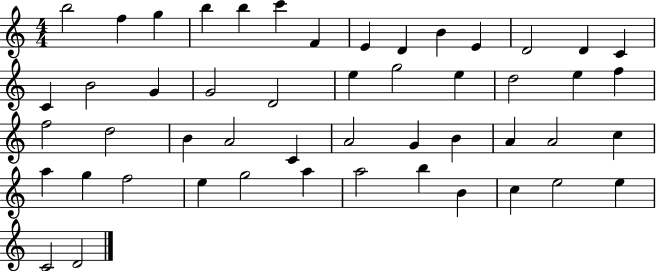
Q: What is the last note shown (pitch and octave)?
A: D4